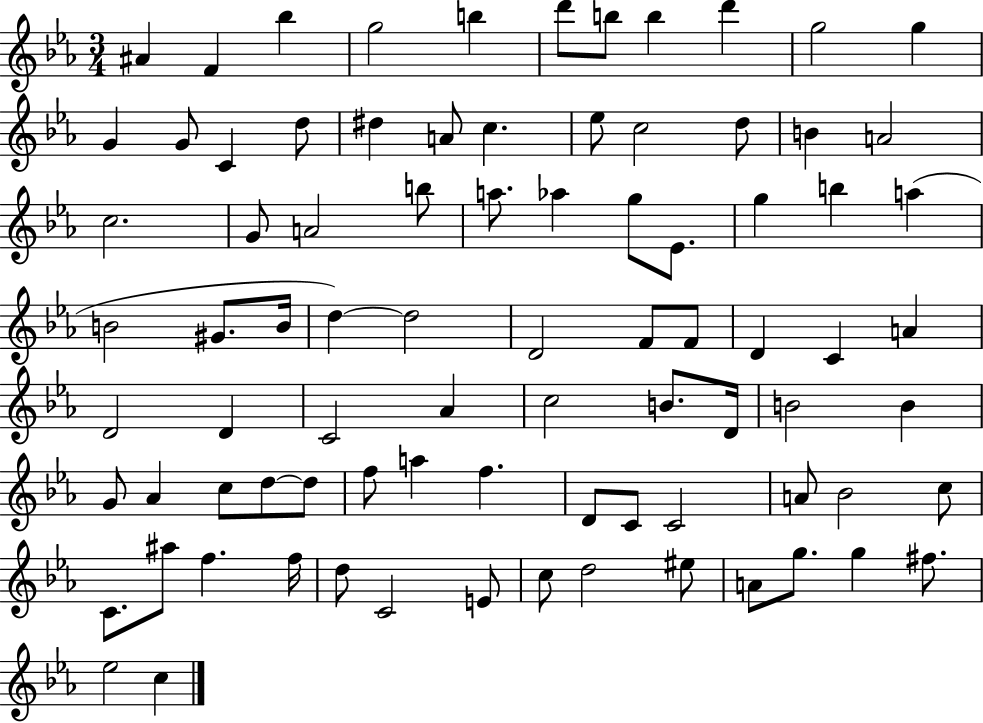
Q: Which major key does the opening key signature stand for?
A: Eb major